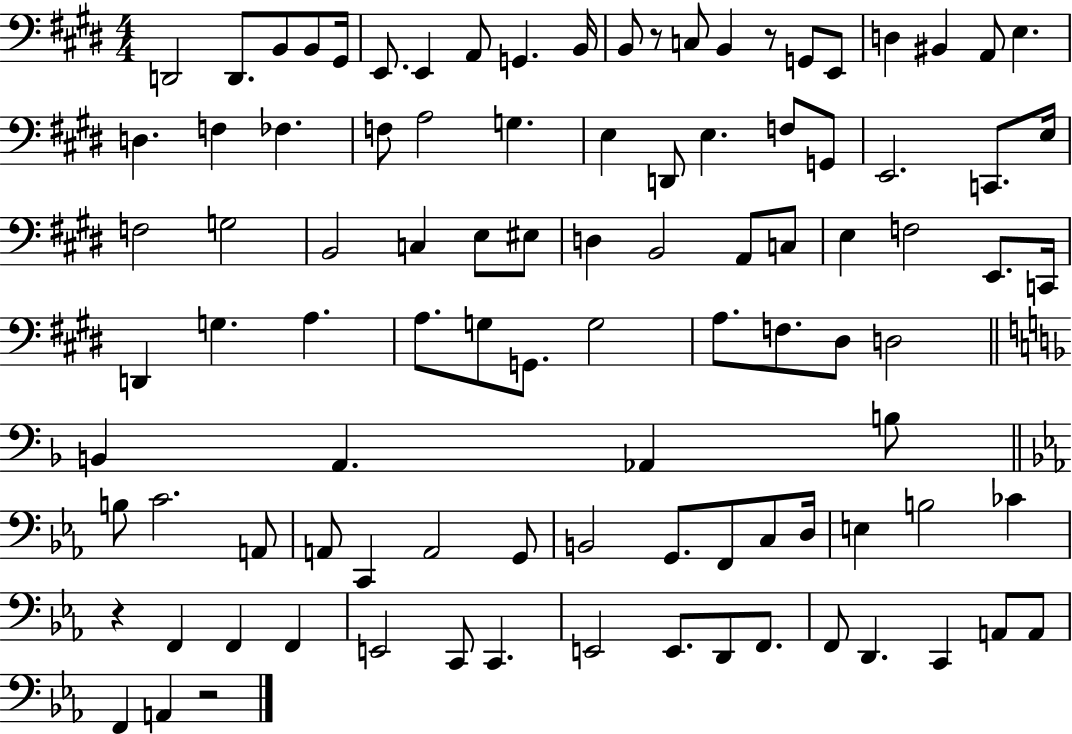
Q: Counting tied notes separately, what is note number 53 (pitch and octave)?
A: G2